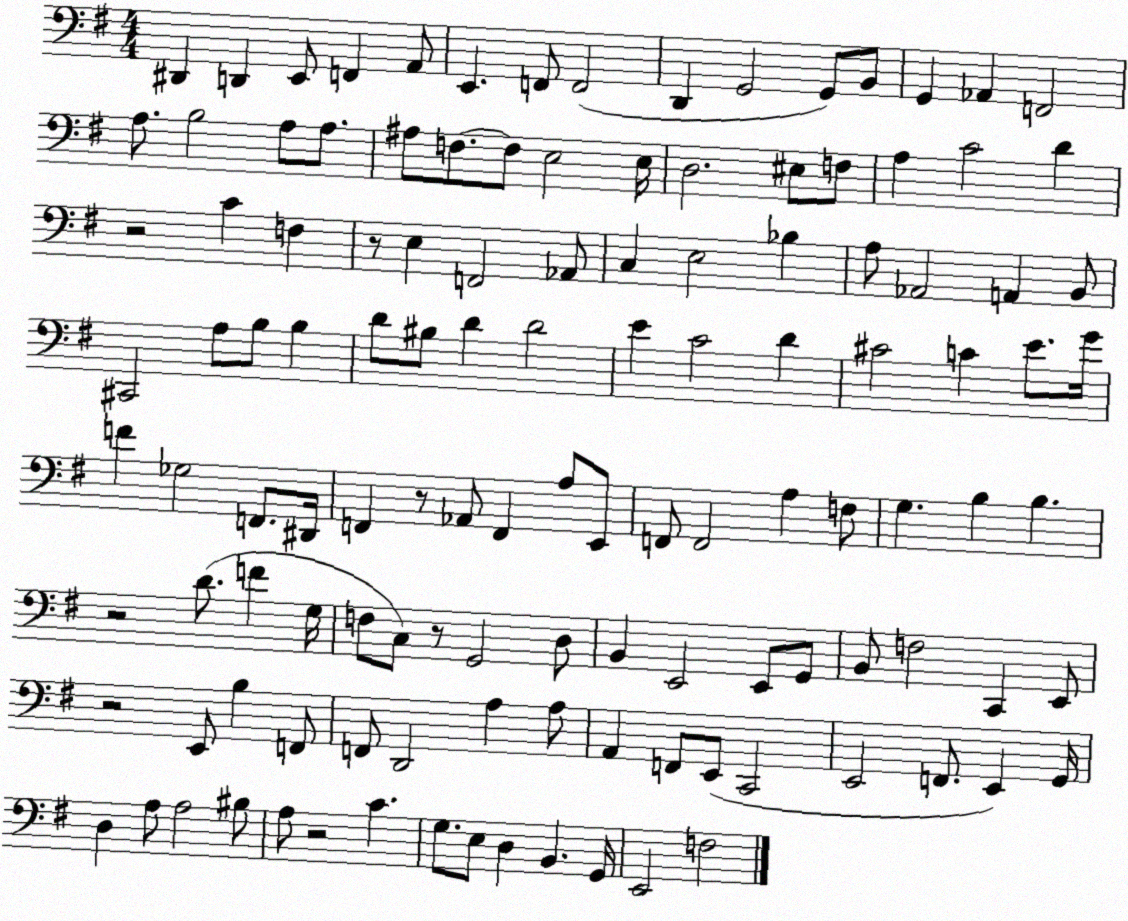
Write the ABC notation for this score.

X:1
T:
M:4/4
L:1/8
K:G clef=bass
^D,,2 =D,,2 E,, =F,,2 A,, | E,,3 =F,, (=F,,4 | D,,2 G,,4 G,,) B,, | G,,2 _A,,2 =F,,4 |
A,3/2 B,4 A, A,3/2 | ^A, =F,3/2- =F, E,4 E,/2 | D,6 ^E, =F, | A,2 C4 D2 |
z4 C2 =F,2 | z E,2 =F,,4 _A,, | C,2 E,4 _B,2 | A, _A,,4 =A,,2 B,, |
^C,,4 A, B, B,2 | D ^B, D2 D4 | E2 C4 D2 | ^C4 =C2 E3/2 G/2 |
=F2 _G,4 =F,,3/2 ^D,,/2 | =F,,2 z _A,, =F,,2 =A, E,, | =F,, =F,,4 A,2 =F, | G,3 B,2 B,3 |
z4 (D3/2 =F2 G,/2 | =F, C,) z G,,4 D, | B,,2 E,,4 E,, G,, | B,, =F,4 C,,2 E,, |
z4 E,, B,2 =F,, | =F,, D,,4 A,2 A, | A,,2 =F,, (E,, C,,4 | E,,4 =F,,3/2 E,,2) G,,/2 |
D,2 A, A,4 ^B, | A, z4 C3 | G,3/2 E, D,2 B,,3 G,,/2 | E,,4 =F,4 |]